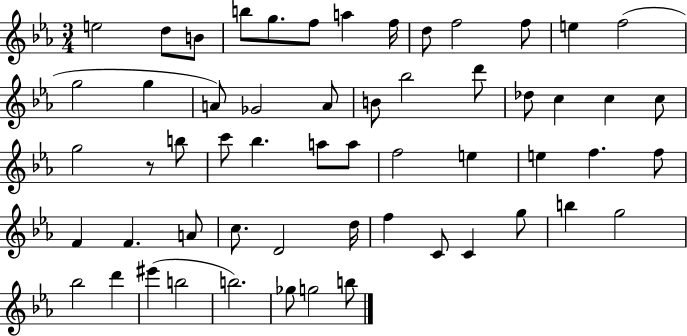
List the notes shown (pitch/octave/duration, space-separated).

E5/h D5/e B4/e B5/e G5/e. F5/e A5/q F5/s D5/e F5/h F5/e E5/q F5/h G5/h G5/q A4/e Gb4/h A4/e B4/e Bb5/h D6/e Db5/e C5/q C5/q C5/e G5/h R/e B5/e C6/e Bb5/q. A5/e A5/e F5/h E5/q E5/q F5/q. F5/e F4/q F4/q. A4/e C5/e. D4/h D5/s F5/q C4/e C4/q G5/e B5/q G5/h Bb5/h D6/q E#6/q B5/h B5/h. Gb5/e G5/h B5/e